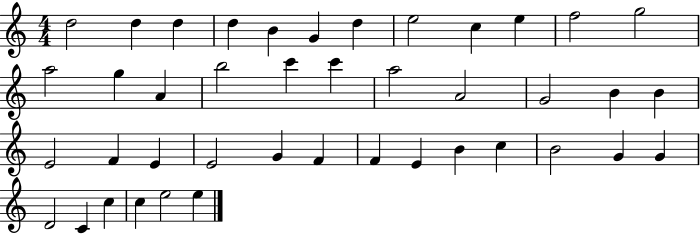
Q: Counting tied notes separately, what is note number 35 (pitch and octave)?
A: G4